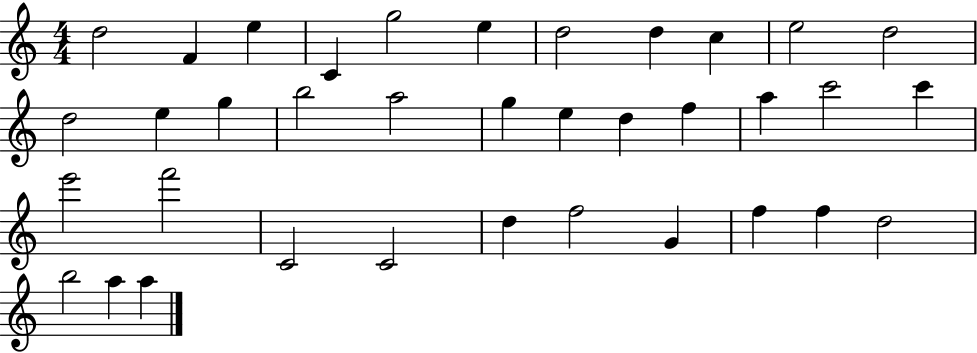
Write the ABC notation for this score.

X:1
T:
M:4/4
L:1/8
K:C
d4 F2 e2 | C2 g4 e2 | d4 d2 c2 | e4 d4 |
d4 e2 g2 | b4 a4 | g2 e2 d2 f2 | a2 c'4 c'2 |
e'4 f'4 | C4 C4 | d2 f4 G2 | f2 f2 d4 |
b4 a2 a2 |]